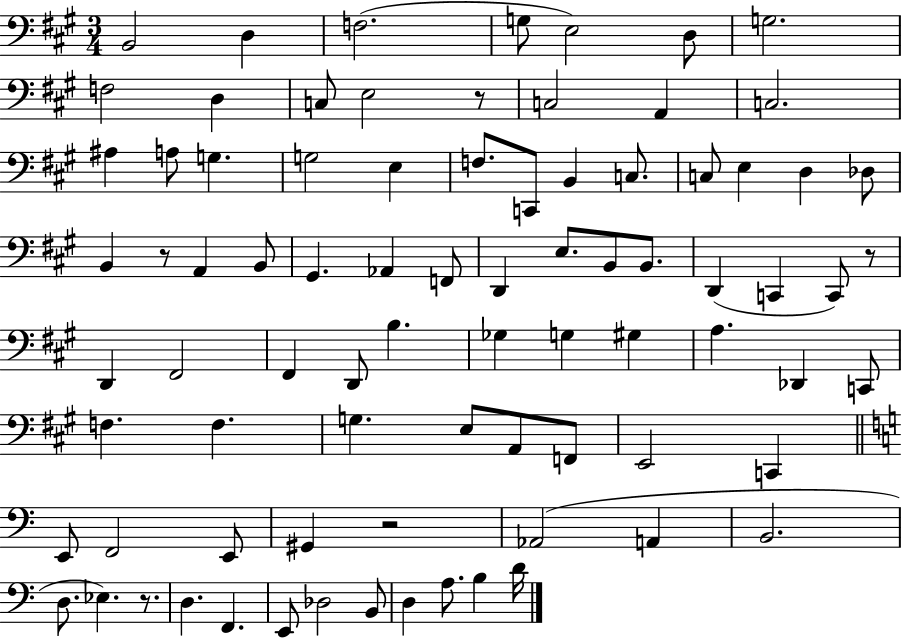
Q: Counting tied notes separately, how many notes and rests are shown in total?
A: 82